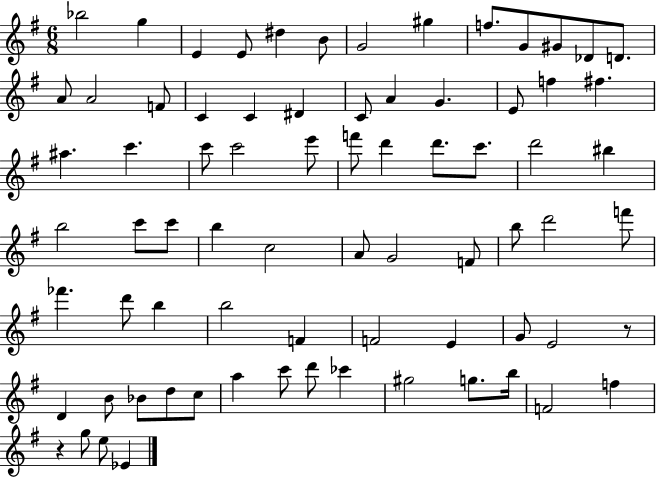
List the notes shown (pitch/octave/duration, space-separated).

Bb5/h G5/q E4/q E4/e D#5/q B4/e G4/h G#5/q F5/e. G4/e G#4/e Db4/e D4/e. A4/e A4/h F4/e C4/q C4/q D#4/q C4/e A4/q G4/q. E4/e F5/q F#5/q. A#5/q. C6/q. C6/e C6/h E6/e F6/e D6/q D6/e. C6/e. D6/h B#5/q B5/h C6/e C6/e B5/q C5/h A4/e G4/h F4/e B5/e D6/h F6/e Fb6/q. D6/e B5/q B5/h F4/q F4/h E4/q G4/e E4/h R/e D4/q B4/e Bb4/e D5/e C5/e A5/q C6/e D6/e Cb6/q G#5/h G5/e. B5/s F4/h F5/q R/q G5/e E5/e Eb4/q